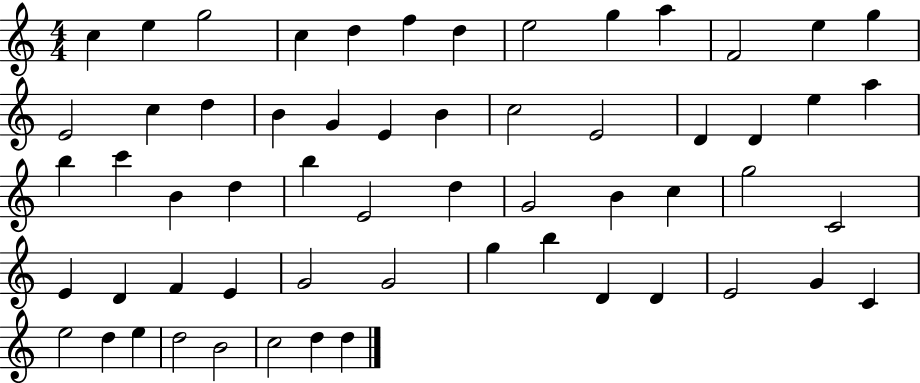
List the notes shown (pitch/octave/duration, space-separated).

C5/q E5/q G5/h C5/q D5/q F5/q D5/q E5/h G5/q A5/q F4/h E5/q G5/q E4/h C5/q D5/q B4/q G4/q E4/q B4/q C5/h E4/h D4/q D4/q E5/q A5/q B5/q C6/q B4/q D5/q B5/q E4/h D5/q G4/h B4/q C5/q G5/h C4/h E4/q D4/q F4/q E4/q G4/h G4/h G5/q B5/q D4/q D4/q E4/h G4/q C4/q E5/h D5/q E5/q D5/h B4/h C5/h D5/q D5/q